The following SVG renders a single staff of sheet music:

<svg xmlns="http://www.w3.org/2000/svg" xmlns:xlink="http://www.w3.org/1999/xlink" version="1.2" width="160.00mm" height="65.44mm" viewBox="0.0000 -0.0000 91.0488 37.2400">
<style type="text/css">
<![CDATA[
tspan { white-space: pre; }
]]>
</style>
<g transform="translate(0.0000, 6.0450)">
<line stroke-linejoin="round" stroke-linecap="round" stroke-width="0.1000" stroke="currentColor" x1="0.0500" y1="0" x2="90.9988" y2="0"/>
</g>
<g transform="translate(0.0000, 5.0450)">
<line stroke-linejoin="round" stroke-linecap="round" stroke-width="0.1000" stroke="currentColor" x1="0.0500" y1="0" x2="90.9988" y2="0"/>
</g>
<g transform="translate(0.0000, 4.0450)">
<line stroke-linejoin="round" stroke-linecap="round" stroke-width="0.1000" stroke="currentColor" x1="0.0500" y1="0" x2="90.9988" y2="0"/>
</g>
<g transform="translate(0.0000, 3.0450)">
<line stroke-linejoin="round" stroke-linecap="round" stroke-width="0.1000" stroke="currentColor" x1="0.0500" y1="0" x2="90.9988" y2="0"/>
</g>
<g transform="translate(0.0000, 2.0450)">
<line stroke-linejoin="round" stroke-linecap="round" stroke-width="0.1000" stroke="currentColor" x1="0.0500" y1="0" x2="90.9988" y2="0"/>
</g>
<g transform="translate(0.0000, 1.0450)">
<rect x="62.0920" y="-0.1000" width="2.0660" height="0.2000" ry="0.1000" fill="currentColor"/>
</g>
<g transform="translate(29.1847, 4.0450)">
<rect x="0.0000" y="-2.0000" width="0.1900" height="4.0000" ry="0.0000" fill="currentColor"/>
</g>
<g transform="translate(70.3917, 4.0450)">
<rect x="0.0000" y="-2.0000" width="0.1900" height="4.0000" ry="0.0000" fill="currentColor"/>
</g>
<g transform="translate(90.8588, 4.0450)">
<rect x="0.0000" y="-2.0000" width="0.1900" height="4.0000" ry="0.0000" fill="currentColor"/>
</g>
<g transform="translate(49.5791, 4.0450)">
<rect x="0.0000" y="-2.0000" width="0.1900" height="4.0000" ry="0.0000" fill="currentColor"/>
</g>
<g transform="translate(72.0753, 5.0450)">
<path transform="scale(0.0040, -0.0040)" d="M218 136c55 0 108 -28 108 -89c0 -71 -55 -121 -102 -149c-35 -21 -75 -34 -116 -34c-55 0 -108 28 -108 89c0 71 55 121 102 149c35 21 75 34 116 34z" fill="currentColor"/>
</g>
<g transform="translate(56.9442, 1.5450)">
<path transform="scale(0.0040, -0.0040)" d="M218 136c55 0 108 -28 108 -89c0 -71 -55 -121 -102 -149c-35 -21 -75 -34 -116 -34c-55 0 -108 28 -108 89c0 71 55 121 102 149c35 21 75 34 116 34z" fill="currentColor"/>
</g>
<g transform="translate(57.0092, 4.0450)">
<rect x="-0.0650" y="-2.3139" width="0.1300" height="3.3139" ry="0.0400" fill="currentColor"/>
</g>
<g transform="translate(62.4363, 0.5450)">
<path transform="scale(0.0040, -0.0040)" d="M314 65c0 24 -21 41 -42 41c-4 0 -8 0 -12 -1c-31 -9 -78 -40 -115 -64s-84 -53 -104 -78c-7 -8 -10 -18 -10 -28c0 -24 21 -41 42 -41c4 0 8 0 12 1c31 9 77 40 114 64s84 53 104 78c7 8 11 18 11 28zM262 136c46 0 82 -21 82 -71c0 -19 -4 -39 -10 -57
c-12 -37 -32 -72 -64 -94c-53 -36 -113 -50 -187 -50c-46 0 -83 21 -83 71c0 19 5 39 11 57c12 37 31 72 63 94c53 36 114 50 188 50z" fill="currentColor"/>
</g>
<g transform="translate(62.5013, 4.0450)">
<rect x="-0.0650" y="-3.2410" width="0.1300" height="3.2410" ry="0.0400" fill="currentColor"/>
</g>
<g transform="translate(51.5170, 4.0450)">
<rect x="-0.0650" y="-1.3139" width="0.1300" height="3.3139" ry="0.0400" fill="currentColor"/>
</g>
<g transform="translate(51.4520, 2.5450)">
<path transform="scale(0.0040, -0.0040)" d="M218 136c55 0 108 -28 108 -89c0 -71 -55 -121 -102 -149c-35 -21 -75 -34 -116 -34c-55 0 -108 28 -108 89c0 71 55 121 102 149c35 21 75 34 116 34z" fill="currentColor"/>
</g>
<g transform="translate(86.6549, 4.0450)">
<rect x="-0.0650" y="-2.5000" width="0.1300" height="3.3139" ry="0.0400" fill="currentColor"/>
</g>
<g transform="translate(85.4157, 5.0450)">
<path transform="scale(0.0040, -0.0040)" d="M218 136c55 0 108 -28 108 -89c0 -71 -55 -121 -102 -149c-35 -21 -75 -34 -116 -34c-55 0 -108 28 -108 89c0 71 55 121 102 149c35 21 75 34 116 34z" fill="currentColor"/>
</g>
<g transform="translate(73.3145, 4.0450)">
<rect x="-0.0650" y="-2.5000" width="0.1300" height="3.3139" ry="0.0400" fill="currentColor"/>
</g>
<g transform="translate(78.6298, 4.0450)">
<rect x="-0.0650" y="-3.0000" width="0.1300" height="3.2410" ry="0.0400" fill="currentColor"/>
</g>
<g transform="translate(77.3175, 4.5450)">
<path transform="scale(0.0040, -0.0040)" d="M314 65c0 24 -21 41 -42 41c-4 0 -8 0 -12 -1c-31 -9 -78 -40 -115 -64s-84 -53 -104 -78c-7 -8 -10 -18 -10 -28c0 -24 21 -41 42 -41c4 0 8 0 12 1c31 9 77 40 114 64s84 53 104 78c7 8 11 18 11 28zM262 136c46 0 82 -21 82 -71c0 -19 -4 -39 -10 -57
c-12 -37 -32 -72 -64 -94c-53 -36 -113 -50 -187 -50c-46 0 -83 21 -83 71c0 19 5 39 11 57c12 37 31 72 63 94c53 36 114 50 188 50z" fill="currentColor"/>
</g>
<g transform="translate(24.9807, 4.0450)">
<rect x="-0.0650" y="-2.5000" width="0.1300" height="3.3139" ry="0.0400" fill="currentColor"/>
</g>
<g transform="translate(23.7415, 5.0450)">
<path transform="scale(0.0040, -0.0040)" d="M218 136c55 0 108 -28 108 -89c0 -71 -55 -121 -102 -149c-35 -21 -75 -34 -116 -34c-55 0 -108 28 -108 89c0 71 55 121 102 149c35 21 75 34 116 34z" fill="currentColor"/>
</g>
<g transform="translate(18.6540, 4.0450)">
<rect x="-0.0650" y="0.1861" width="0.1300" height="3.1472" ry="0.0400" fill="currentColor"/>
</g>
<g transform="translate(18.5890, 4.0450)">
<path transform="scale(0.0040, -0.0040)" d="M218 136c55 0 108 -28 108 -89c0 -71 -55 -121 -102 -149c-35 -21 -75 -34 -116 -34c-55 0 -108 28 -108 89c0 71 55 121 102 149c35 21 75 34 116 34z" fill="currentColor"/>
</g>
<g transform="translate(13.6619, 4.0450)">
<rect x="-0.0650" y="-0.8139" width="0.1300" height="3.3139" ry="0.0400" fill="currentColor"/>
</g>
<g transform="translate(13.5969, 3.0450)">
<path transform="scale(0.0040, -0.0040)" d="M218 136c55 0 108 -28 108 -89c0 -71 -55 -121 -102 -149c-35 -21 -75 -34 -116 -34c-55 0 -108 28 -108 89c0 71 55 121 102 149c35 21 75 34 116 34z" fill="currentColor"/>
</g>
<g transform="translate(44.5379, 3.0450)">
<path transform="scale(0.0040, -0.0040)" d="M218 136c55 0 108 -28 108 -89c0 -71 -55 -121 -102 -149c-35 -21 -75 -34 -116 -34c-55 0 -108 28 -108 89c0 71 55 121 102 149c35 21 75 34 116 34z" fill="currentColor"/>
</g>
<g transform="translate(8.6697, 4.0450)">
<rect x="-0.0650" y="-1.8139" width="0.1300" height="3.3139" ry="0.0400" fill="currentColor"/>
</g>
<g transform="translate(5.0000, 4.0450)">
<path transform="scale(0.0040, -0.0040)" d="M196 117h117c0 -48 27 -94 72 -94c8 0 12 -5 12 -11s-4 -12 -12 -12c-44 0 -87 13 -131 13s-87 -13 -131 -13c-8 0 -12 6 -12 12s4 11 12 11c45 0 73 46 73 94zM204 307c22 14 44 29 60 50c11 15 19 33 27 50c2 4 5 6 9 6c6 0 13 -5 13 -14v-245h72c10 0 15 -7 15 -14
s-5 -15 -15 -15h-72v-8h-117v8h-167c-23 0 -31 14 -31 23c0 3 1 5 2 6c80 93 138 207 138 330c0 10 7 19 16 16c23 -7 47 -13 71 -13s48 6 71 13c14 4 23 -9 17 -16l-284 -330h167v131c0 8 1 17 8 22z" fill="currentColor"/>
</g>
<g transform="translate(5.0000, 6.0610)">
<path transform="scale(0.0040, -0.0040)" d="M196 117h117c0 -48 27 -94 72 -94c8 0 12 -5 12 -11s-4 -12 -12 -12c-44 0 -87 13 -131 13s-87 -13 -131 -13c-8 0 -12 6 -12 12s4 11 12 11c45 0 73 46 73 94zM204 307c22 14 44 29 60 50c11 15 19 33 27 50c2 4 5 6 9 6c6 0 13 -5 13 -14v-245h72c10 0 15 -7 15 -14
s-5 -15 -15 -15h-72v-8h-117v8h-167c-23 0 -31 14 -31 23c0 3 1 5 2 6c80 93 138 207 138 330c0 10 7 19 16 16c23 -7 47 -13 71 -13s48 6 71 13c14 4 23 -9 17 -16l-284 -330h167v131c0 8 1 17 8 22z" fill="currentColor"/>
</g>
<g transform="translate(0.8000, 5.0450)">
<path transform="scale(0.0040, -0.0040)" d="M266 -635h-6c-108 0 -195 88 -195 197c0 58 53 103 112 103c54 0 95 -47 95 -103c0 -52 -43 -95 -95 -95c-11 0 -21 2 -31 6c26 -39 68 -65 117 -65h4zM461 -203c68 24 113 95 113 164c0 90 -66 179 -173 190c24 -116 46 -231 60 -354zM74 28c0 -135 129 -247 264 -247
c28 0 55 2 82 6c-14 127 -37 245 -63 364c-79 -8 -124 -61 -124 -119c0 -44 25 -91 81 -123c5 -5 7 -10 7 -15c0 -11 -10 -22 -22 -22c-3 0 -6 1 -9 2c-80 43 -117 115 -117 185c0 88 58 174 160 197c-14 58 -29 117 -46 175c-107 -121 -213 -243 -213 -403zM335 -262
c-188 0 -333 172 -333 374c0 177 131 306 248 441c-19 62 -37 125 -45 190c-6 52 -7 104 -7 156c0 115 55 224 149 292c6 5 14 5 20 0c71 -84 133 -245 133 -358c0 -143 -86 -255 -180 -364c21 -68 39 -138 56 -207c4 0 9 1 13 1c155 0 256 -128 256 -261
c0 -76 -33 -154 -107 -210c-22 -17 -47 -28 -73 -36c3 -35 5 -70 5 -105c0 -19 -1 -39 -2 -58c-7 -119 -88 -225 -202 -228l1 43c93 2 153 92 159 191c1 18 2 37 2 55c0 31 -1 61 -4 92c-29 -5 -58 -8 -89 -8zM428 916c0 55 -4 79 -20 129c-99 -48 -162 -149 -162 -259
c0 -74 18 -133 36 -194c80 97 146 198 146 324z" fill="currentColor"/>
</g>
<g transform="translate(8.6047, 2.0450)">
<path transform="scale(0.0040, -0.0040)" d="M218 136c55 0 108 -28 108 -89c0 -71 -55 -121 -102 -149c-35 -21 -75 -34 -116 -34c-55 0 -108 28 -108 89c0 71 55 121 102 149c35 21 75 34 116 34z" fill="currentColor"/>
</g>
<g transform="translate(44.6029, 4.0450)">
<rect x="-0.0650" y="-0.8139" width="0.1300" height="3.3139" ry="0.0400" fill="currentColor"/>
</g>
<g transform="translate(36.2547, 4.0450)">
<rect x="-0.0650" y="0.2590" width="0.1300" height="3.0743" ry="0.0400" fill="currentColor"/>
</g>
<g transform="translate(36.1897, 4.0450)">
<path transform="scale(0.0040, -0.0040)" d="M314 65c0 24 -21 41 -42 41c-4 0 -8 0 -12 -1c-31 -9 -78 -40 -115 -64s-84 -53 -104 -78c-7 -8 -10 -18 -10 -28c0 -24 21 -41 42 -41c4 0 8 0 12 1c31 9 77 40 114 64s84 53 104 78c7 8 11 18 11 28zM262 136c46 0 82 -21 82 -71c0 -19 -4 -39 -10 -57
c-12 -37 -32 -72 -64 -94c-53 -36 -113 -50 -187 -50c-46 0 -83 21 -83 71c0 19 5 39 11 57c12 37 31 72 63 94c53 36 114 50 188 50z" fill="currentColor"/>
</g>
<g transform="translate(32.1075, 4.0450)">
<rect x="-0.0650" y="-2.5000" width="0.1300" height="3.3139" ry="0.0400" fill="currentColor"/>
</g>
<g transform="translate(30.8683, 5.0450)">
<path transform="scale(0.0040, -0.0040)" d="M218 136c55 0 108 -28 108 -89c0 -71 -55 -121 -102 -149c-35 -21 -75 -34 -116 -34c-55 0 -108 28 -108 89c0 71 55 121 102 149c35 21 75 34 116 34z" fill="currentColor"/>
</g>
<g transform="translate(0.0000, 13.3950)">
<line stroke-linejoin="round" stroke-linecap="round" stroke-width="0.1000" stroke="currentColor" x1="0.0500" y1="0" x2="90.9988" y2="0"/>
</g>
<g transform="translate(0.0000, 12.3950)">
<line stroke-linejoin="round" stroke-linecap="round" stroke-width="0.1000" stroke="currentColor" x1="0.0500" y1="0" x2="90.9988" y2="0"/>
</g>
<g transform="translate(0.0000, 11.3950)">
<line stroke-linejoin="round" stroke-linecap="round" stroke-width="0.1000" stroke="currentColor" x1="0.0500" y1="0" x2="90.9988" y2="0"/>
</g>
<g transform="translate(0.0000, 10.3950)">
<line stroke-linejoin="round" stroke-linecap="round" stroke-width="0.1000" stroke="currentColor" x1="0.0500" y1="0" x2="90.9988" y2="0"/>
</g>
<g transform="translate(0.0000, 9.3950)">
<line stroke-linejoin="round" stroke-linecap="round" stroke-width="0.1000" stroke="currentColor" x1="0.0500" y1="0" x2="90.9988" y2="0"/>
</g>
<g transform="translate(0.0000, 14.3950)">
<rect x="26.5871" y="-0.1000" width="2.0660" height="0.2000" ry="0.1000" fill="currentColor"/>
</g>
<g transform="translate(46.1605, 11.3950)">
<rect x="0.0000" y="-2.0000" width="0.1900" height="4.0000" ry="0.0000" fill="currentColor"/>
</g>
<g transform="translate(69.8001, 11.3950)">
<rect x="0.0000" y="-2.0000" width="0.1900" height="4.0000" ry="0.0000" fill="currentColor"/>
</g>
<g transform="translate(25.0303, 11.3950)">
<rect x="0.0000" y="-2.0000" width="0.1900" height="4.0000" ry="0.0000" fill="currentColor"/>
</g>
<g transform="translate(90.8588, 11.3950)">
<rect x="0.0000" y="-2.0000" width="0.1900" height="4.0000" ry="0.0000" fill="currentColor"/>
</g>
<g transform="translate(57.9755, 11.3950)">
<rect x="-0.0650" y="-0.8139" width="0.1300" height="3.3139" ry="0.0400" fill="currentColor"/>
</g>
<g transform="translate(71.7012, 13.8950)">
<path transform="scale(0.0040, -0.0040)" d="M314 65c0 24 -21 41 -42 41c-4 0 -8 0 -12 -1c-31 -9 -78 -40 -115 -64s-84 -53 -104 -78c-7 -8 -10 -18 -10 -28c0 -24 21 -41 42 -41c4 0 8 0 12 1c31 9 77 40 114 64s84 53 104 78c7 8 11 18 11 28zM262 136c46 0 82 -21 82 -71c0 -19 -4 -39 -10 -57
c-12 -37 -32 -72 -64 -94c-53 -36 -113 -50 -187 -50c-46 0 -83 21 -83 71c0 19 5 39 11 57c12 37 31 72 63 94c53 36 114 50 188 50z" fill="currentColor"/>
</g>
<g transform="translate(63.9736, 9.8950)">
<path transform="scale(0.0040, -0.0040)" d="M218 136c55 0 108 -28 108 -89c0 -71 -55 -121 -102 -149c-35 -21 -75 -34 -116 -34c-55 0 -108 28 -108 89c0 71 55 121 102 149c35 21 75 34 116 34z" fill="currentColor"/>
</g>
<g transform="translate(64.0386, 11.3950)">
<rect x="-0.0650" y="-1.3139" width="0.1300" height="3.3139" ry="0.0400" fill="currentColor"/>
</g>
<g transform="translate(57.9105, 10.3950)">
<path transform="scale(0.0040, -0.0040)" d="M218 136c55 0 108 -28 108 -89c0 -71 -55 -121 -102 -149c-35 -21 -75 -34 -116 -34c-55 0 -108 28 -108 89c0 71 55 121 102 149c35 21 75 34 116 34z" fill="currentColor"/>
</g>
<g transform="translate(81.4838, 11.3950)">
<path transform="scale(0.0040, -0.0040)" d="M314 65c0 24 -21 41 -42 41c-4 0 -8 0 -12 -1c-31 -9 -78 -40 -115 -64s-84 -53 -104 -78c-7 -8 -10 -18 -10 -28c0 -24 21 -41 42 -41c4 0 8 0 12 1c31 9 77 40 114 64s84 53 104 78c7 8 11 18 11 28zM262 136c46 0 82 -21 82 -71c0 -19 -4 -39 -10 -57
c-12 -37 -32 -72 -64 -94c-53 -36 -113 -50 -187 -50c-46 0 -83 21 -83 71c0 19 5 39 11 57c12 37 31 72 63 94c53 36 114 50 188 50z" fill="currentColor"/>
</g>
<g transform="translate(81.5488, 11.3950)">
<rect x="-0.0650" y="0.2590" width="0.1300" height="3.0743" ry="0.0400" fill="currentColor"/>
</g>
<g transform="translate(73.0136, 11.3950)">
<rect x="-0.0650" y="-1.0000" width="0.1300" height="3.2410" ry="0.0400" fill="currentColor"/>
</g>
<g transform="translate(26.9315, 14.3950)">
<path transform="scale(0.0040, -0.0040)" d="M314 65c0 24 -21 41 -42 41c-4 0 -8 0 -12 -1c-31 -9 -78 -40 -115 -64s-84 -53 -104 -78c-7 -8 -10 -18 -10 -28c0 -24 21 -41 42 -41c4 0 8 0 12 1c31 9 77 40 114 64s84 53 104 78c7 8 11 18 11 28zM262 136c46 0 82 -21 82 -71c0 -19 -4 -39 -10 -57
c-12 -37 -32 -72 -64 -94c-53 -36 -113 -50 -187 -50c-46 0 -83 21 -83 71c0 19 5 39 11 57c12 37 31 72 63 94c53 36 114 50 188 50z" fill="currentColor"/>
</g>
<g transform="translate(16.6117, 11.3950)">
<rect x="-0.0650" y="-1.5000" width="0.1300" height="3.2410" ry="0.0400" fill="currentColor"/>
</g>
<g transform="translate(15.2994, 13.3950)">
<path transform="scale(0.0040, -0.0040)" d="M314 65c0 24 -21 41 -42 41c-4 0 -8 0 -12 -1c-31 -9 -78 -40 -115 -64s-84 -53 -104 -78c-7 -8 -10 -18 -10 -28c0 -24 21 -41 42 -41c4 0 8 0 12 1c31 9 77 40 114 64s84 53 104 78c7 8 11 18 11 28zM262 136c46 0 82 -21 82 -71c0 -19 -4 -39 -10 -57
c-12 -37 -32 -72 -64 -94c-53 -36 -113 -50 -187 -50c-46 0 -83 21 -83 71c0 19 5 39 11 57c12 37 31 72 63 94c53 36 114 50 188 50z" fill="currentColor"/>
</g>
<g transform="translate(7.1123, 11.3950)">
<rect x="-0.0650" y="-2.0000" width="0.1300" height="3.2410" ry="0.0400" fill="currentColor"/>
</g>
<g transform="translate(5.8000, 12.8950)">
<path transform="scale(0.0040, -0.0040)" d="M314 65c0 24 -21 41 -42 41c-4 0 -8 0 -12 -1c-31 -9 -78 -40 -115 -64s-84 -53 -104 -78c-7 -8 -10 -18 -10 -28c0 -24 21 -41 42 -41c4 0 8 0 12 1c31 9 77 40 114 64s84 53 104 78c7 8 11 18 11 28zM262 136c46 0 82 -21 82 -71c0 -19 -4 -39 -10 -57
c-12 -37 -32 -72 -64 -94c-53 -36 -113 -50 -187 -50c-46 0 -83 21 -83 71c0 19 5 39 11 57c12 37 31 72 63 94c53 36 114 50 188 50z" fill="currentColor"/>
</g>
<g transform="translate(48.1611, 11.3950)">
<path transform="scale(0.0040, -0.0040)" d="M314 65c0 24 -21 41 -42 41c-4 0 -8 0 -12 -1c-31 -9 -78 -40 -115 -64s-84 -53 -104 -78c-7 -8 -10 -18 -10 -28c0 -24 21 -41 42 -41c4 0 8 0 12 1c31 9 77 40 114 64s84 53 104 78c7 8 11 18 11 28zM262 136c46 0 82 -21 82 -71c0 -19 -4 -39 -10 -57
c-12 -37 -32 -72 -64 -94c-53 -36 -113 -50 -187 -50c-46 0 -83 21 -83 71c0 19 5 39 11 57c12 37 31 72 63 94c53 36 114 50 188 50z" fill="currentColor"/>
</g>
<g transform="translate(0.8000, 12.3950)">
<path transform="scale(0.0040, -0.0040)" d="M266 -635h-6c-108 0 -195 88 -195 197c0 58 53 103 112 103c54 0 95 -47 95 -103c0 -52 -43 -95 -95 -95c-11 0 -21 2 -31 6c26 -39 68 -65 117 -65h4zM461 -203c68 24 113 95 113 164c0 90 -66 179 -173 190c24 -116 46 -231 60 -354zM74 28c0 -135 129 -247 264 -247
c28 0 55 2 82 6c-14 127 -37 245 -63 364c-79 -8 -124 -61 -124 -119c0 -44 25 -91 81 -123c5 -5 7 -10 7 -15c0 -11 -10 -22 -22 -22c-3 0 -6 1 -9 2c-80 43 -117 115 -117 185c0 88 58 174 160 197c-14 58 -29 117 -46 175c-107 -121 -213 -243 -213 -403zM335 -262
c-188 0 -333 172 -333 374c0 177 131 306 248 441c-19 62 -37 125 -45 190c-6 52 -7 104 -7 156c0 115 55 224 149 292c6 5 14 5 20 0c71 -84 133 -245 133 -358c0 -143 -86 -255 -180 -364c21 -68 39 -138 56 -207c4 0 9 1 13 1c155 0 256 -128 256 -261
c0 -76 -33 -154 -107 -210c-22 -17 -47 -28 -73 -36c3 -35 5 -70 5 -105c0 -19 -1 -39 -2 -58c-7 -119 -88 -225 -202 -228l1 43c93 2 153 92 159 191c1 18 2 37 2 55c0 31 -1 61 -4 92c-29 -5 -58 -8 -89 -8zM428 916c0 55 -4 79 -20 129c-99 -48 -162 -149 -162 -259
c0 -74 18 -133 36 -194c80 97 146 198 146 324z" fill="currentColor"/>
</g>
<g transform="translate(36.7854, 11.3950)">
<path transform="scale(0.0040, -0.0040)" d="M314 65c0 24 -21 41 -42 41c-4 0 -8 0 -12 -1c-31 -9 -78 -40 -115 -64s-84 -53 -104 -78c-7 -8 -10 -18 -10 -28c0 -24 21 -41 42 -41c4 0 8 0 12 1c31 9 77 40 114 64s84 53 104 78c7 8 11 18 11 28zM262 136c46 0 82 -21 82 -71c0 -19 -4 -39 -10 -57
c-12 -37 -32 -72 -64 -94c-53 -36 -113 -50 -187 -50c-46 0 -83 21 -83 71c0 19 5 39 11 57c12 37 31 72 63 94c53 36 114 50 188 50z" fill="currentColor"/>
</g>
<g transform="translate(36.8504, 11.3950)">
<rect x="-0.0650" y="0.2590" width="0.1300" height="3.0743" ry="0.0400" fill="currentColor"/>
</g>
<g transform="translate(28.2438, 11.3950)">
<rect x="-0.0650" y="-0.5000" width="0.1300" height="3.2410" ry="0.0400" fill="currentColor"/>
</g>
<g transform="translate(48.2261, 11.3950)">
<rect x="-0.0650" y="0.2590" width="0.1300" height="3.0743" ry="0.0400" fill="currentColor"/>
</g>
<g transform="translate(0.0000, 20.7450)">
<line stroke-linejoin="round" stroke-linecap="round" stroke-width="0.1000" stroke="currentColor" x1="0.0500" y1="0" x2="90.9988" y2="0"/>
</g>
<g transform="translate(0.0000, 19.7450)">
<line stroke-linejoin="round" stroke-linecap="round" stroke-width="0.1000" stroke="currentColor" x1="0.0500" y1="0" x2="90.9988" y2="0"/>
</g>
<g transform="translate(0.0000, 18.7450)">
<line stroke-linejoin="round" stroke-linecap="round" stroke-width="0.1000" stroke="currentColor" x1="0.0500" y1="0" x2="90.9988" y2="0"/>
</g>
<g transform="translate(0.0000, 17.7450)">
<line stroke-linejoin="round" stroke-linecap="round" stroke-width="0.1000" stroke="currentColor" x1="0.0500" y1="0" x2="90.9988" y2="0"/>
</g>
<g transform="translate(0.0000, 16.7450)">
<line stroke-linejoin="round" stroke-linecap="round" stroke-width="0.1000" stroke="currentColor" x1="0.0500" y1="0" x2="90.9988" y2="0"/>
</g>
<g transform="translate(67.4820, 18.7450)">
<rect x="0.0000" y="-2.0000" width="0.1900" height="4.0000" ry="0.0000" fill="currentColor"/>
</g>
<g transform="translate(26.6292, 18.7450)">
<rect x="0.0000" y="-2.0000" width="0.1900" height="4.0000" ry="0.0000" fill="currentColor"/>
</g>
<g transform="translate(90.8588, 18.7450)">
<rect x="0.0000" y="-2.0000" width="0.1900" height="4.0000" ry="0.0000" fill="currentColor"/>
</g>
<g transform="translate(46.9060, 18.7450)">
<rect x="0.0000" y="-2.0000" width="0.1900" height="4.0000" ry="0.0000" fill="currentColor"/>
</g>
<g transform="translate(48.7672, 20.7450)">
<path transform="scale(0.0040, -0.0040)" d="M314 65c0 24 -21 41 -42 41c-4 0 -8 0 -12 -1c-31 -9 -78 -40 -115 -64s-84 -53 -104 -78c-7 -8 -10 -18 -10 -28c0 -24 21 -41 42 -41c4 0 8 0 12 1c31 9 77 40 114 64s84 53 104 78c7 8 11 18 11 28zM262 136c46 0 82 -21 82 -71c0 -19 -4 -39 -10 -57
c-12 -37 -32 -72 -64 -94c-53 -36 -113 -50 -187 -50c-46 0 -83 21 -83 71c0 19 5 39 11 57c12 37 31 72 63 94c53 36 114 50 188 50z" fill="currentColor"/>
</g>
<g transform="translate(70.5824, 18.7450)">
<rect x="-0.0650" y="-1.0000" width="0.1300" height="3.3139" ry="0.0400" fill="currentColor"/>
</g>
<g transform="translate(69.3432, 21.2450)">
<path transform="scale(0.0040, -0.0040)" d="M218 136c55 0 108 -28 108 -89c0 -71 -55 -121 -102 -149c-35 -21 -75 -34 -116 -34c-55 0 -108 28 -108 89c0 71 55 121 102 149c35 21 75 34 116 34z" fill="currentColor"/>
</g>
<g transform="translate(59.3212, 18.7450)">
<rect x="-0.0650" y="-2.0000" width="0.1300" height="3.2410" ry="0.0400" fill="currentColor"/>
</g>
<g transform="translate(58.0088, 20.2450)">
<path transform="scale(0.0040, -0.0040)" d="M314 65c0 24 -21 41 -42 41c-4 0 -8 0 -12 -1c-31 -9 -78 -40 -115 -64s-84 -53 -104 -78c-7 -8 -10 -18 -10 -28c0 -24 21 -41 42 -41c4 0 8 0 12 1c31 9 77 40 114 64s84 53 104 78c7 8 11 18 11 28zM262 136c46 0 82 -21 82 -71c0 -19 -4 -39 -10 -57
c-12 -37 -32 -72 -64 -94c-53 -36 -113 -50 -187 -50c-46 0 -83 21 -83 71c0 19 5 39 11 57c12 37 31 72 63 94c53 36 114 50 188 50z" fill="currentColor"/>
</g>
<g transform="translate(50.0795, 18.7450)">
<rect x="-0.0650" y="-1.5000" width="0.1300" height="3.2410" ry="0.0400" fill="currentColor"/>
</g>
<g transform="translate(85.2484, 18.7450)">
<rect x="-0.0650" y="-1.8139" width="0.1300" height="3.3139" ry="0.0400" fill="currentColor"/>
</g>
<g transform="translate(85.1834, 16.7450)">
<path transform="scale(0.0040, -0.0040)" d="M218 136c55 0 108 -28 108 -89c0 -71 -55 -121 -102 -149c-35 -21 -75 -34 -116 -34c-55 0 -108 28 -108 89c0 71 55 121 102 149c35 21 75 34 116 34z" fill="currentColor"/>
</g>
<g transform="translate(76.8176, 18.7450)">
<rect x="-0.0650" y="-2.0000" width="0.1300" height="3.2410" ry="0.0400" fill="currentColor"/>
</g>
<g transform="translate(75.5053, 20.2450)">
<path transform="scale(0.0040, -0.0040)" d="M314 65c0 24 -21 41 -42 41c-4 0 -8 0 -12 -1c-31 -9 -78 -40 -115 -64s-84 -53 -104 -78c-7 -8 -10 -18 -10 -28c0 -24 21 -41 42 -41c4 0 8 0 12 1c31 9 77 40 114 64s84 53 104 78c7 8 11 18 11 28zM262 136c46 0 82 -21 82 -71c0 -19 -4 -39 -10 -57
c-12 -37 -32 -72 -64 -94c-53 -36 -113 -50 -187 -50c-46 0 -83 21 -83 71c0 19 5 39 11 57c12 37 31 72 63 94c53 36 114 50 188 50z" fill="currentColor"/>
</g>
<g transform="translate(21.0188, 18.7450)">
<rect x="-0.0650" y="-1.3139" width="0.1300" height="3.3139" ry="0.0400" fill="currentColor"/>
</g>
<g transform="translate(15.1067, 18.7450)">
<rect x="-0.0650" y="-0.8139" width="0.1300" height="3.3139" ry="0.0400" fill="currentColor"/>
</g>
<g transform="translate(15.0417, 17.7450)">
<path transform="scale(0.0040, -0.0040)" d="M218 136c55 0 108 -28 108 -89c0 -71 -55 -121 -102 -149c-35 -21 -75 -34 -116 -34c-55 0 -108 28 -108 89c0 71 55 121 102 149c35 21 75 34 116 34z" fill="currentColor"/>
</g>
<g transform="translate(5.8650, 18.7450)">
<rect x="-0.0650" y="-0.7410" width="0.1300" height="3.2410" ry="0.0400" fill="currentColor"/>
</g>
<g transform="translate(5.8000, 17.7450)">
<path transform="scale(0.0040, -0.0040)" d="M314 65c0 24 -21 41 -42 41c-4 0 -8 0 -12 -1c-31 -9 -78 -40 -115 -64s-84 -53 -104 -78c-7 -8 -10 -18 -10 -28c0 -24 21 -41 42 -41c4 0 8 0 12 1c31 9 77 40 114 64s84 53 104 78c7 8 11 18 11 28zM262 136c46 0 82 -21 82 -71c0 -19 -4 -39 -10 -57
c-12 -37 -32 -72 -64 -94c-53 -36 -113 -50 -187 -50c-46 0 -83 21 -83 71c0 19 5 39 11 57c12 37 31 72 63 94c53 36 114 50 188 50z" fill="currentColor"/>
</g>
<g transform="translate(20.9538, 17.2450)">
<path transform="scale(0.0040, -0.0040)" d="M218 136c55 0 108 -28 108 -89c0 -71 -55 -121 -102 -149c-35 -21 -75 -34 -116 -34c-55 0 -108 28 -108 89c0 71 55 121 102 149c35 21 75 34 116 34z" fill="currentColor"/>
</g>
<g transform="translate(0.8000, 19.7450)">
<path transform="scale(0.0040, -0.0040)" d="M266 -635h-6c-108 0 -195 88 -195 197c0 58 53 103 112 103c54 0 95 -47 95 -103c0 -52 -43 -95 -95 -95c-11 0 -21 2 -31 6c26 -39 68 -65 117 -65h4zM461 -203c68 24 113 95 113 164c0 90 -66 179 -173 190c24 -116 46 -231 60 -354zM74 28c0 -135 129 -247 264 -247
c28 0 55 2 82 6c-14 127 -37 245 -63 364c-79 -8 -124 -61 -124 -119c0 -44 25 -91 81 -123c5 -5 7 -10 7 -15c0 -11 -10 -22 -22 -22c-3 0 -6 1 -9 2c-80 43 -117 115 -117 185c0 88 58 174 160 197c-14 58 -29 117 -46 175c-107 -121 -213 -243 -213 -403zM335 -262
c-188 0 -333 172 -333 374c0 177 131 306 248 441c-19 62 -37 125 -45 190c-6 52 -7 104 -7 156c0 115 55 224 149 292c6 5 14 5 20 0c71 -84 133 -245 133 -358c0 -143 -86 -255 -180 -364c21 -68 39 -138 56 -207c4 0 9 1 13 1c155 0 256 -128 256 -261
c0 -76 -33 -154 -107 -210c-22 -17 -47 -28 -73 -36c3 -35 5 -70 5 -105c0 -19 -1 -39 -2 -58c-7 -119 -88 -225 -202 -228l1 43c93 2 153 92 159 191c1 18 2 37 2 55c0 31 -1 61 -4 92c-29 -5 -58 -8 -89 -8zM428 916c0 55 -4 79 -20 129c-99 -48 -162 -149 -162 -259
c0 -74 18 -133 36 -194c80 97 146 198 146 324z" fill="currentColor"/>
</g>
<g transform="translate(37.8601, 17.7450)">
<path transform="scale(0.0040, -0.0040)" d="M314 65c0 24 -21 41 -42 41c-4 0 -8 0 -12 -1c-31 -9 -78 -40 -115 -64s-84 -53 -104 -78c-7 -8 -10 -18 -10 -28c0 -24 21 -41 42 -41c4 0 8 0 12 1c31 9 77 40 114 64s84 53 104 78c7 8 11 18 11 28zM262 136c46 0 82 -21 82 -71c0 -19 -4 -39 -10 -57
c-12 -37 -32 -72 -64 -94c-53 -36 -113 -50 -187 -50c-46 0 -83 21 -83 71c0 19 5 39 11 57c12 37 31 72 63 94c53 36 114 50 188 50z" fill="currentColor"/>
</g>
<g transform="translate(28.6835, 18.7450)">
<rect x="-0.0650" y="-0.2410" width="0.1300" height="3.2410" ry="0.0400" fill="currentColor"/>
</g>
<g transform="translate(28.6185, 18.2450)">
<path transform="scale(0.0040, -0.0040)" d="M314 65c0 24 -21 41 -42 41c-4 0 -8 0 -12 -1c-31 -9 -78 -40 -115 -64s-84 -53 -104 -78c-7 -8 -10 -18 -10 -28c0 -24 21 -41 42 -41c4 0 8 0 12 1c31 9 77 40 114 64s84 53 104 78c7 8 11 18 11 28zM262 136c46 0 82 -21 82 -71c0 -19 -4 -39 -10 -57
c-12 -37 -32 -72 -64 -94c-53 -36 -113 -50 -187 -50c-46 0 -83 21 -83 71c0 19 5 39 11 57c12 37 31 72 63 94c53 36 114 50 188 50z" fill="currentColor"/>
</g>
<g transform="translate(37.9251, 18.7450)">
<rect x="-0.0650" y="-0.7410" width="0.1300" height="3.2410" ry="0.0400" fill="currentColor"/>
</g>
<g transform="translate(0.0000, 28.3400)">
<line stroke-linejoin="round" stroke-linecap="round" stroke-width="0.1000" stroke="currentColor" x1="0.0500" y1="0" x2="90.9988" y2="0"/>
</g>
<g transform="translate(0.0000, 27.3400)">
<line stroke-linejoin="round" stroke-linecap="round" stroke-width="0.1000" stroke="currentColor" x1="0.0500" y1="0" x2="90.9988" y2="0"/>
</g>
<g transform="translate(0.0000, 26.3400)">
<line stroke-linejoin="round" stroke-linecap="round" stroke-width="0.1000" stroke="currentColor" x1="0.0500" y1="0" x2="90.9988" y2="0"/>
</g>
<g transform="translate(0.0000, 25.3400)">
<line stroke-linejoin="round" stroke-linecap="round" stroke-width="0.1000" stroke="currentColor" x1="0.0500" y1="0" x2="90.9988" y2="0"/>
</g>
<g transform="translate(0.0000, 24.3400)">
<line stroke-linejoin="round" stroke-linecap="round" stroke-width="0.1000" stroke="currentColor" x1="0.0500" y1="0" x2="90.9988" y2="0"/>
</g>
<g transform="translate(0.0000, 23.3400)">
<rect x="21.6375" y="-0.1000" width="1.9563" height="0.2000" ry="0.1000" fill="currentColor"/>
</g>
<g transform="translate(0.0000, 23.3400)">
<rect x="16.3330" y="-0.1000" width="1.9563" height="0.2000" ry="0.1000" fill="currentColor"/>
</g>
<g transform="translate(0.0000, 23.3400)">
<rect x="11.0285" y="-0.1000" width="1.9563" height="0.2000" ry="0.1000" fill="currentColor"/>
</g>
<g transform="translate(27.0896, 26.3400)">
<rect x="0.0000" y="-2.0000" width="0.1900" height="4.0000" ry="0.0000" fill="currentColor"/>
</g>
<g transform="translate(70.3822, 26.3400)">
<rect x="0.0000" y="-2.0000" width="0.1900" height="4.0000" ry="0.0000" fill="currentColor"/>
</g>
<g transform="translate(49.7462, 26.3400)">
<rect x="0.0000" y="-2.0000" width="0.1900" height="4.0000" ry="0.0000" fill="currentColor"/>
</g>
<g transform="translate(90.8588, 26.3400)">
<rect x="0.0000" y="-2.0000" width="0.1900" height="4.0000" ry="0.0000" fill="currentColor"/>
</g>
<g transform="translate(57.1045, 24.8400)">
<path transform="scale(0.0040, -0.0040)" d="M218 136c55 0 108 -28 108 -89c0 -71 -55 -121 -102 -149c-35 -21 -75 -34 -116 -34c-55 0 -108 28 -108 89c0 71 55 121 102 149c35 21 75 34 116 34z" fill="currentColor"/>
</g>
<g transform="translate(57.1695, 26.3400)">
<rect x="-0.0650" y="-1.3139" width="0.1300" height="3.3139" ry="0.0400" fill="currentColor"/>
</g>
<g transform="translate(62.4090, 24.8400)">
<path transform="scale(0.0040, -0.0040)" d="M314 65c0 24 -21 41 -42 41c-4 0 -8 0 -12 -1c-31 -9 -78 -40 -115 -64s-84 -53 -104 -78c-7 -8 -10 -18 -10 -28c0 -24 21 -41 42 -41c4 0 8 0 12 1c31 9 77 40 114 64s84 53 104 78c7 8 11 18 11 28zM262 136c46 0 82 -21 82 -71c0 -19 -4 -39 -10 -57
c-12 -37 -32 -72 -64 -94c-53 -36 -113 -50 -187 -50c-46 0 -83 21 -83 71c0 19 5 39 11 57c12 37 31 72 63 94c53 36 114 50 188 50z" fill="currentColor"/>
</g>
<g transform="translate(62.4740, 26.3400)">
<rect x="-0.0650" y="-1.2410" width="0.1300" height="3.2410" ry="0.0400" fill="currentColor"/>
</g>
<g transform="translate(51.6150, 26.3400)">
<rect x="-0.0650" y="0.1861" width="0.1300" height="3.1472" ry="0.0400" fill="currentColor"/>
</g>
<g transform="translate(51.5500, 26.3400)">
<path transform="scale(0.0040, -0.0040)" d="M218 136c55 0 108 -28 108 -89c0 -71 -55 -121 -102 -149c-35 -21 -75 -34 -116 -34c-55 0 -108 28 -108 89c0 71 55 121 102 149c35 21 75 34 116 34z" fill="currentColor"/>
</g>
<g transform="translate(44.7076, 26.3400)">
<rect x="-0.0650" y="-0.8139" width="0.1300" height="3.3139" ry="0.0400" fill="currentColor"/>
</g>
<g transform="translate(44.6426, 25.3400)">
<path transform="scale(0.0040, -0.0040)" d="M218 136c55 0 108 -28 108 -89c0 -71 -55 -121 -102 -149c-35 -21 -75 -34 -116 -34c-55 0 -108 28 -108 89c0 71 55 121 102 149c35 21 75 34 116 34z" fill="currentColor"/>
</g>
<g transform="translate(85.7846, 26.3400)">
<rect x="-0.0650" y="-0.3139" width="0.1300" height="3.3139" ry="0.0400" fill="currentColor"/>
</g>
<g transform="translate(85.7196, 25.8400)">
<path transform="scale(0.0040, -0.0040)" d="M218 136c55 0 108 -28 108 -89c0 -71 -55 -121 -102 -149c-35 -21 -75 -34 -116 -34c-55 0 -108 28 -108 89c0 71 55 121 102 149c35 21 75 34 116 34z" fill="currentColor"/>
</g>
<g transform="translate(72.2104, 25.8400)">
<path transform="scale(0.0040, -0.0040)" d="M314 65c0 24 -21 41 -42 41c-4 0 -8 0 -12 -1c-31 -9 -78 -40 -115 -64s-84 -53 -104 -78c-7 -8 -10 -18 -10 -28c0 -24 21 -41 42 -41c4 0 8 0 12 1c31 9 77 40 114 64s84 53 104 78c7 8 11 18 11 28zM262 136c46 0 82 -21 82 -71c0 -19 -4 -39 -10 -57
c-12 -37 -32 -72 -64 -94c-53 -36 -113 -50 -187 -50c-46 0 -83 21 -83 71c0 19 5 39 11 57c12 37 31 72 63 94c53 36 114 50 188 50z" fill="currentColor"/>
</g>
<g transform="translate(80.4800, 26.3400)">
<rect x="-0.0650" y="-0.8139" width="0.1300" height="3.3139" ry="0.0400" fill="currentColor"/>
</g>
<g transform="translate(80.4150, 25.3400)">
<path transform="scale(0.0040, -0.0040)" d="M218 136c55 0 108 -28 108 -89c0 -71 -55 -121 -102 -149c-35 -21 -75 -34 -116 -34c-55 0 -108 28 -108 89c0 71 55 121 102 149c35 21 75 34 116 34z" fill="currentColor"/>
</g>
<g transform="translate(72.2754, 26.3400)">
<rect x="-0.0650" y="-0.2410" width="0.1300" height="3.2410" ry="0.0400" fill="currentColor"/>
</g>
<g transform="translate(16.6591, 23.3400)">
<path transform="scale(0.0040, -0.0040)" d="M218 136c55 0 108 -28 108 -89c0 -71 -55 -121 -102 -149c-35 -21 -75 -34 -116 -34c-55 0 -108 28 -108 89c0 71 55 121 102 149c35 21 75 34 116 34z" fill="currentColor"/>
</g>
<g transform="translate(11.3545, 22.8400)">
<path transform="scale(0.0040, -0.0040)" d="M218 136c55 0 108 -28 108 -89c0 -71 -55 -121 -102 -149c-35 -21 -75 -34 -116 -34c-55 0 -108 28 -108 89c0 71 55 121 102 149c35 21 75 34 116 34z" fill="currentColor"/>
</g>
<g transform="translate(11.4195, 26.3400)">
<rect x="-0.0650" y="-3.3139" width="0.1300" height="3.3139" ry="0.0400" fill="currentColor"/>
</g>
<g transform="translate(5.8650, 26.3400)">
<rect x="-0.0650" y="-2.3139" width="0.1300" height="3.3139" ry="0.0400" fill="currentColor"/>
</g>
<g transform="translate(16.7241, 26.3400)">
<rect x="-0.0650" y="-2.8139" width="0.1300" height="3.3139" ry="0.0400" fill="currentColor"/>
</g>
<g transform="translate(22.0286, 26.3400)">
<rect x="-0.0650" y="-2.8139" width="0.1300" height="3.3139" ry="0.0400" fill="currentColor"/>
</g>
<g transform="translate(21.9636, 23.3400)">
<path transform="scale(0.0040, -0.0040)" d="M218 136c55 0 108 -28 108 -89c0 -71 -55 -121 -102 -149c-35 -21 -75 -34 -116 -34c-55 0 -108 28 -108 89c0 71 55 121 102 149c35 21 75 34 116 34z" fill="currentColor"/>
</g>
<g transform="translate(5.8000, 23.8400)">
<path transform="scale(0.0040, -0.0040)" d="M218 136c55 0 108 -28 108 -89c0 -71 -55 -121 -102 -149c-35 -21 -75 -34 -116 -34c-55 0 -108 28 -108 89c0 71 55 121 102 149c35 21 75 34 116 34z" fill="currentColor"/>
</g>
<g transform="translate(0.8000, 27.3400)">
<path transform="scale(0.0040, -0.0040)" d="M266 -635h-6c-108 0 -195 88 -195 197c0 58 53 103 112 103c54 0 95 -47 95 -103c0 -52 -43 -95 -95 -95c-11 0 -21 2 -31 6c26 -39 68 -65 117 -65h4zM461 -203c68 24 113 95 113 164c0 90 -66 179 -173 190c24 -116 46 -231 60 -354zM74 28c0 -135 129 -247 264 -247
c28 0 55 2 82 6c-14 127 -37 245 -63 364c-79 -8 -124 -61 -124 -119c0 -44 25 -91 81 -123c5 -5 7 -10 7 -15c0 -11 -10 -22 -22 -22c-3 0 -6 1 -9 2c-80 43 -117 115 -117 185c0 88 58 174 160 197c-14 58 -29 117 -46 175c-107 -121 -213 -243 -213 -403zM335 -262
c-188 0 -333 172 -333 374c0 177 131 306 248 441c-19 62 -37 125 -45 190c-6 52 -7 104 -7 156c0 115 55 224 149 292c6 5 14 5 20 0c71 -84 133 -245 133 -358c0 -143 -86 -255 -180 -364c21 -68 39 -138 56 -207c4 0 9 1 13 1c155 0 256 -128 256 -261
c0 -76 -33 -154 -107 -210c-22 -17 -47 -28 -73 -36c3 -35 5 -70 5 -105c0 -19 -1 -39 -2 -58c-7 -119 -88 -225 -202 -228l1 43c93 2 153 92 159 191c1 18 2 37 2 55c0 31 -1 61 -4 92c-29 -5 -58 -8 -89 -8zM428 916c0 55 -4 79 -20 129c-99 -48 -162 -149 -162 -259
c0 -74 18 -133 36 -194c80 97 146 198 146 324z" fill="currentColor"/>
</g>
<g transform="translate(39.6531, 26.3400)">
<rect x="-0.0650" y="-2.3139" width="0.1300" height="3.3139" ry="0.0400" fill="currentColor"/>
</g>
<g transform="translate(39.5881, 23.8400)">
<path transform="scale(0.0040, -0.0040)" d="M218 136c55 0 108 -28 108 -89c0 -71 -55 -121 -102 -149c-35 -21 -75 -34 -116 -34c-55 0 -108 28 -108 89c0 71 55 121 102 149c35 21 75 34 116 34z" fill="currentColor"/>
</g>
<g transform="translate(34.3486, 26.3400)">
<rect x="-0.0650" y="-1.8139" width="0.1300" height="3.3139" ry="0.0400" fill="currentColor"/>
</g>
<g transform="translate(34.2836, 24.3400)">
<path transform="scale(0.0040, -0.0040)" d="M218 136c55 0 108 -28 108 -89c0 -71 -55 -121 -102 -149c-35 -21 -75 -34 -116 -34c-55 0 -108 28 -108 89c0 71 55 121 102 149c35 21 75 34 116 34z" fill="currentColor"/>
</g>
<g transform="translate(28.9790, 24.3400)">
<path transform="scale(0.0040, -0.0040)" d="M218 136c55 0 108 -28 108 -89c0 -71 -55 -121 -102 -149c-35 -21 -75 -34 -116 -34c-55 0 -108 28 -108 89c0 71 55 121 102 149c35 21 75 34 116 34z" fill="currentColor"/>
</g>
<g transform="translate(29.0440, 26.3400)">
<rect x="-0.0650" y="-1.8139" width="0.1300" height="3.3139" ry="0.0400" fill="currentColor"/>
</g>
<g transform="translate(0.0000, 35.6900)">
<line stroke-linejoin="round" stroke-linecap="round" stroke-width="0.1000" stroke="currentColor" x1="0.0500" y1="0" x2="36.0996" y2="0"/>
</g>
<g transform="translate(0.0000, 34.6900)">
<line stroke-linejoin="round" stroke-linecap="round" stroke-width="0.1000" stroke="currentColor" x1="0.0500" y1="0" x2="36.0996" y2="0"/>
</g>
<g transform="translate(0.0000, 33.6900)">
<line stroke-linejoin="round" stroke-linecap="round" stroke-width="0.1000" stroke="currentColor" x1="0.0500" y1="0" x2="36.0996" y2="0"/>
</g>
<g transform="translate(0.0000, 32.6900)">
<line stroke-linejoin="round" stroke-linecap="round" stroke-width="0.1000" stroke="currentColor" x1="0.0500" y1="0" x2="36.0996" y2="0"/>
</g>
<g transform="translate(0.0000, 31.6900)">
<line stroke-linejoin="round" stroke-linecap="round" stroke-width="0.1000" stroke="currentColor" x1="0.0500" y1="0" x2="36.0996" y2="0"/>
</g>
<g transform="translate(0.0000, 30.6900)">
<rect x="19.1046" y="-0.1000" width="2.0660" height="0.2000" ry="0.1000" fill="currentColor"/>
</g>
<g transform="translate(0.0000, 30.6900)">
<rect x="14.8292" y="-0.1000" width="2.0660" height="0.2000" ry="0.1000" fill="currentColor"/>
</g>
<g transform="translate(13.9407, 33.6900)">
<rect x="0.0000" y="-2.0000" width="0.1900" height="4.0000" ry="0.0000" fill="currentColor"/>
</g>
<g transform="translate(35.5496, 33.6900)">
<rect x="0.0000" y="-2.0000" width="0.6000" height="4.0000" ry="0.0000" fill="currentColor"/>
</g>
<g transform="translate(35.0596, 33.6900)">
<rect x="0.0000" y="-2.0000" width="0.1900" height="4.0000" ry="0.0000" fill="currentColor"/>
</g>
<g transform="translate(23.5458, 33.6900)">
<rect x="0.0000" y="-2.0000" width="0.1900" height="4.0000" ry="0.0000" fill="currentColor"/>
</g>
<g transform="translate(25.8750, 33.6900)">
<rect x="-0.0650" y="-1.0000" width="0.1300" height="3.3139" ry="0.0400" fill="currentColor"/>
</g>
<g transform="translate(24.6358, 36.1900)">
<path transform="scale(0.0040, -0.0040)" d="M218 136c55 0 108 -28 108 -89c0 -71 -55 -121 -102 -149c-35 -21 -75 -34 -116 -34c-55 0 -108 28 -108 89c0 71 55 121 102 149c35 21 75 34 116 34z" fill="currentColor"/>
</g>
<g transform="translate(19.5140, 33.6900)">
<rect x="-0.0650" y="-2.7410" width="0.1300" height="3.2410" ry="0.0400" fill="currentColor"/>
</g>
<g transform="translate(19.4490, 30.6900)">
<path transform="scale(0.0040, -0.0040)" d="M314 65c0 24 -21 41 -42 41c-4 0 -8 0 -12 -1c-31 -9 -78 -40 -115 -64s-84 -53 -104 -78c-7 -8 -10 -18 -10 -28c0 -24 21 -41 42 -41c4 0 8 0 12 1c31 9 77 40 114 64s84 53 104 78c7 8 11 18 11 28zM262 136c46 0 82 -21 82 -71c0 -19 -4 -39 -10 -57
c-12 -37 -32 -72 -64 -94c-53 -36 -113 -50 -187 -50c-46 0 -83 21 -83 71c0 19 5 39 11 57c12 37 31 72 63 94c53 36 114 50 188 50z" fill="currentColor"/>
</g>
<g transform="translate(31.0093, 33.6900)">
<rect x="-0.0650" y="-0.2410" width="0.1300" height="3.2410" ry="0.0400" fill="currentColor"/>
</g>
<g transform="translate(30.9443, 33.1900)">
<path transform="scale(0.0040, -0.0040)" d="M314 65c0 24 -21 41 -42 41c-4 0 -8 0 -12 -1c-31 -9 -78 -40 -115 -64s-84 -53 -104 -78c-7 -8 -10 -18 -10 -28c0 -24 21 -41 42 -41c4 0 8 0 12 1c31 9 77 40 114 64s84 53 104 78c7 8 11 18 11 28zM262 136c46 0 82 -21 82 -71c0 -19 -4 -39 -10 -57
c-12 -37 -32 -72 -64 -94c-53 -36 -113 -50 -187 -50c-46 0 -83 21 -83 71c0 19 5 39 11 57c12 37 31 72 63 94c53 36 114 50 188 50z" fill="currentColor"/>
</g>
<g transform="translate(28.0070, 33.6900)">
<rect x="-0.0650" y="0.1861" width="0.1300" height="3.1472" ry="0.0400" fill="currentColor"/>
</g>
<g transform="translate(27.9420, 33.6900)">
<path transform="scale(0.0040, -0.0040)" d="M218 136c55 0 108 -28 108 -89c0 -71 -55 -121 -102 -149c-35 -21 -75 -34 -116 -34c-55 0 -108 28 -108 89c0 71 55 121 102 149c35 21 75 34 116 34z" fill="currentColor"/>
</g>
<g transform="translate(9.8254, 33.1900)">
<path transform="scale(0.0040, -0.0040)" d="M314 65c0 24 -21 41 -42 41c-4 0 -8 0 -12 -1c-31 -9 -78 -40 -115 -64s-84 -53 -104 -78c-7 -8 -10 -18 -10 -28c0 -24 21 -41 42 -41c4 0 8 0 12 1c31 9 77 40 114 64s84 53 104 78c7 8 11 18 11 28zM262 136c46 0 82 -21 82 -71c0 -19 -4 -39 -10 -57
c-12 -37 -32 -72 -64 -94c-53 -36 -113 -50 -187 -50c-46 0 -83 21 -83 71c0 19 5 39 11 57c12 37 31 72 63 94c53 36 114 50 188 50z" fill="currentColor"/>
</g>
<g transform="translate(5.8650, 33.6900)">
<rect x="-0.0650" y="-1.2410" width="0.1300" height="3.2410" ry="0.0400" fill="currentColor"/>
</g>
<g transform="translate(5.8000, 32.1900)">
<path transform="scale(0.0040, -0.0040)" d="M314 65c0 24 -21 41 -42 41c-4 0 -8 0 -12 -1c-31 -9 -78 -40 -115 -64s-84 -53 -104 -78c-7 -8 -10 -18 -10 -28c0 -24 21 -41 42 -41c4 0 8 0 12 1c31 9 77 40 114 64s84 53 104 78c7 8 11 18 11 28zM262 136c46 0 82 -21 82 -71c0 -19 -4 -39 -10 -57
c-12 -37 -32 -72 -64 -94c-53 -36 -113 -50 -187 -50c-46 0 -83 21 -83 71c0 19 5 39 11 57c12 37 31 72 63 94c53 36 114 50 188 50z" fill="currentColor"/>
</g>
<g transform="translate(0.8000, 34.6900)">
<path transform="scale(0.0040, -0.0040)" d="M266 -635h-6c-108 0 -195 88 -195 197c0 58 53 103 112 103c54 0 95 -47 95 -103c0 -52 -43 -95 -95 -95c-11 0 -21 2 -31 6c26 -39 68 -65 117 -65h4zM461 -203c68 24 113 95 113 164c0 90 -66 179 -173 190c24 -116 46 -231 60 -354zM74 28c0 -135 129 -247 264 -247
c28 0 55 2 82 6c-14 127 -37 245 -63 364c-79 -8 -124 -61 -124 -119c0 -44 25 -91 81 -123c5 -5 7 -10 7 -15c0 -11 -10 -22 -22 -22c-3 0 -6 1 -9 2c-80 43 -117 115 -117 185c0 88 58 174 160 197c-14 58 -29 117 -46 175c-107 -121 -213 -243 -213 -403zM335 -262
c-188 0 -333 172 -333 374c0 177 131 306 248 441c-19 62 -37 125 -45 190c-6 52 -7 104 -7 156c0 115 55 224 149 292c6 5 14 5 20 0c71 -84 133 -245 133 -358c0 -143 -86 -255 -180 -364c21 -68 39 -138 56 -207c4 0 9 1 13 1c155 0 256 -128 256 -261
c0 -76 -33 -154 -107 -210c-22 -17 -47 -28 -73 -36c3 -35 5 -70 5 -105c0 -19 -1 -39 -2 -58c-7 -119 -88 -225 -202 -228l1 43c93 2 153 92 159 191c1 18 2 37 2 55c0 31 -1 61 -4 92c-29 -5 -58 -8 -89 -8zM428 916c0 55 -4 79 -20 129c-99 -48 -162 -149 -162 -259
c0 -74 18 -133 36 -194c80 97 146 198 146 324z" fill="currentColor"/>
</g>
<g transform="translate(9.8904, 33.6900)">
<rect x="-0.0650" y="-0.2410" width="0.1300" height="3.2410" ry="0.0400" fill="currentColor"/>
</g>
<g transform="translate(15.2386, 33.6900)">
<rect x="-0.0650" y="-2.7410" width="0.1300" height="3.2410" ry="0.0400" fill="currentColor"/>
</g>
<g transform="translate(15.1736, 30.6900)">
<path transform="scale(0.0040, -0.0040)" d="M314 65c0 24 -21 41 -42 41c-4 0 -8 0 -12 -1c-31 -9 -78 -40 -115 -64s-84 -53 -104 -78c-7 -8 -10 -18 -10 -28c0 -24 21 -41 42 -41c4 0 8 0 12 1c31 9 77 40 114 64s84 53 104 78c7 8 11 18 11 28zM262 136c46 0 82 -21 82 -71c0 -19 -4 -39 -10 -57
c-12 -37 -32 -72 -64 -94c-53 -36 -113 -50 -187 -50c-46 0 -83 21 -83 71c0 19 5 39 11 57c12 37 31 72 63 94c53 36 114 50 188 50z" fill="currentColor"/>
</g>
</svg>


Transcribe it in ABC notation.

X:1
T:
M:4/4
L:1/8
K:C
f2 d2 B2 G2 | G2 B4 d2 | e2 g2 b4 | G2 A4 G2 |
F4 E4 | C4 B4 | B4 d2 e2 | D4 B4 |
d4 d2 e2 | c4 d4 | E4 F4 | D2 F4 f2 |
g2 b2 a2 a2 | f2 f2 g2 d2 | B2 e2 e4 | c4 d2 c2 |
e4 c4 | a4 a4 | D2 B2 c4 |]